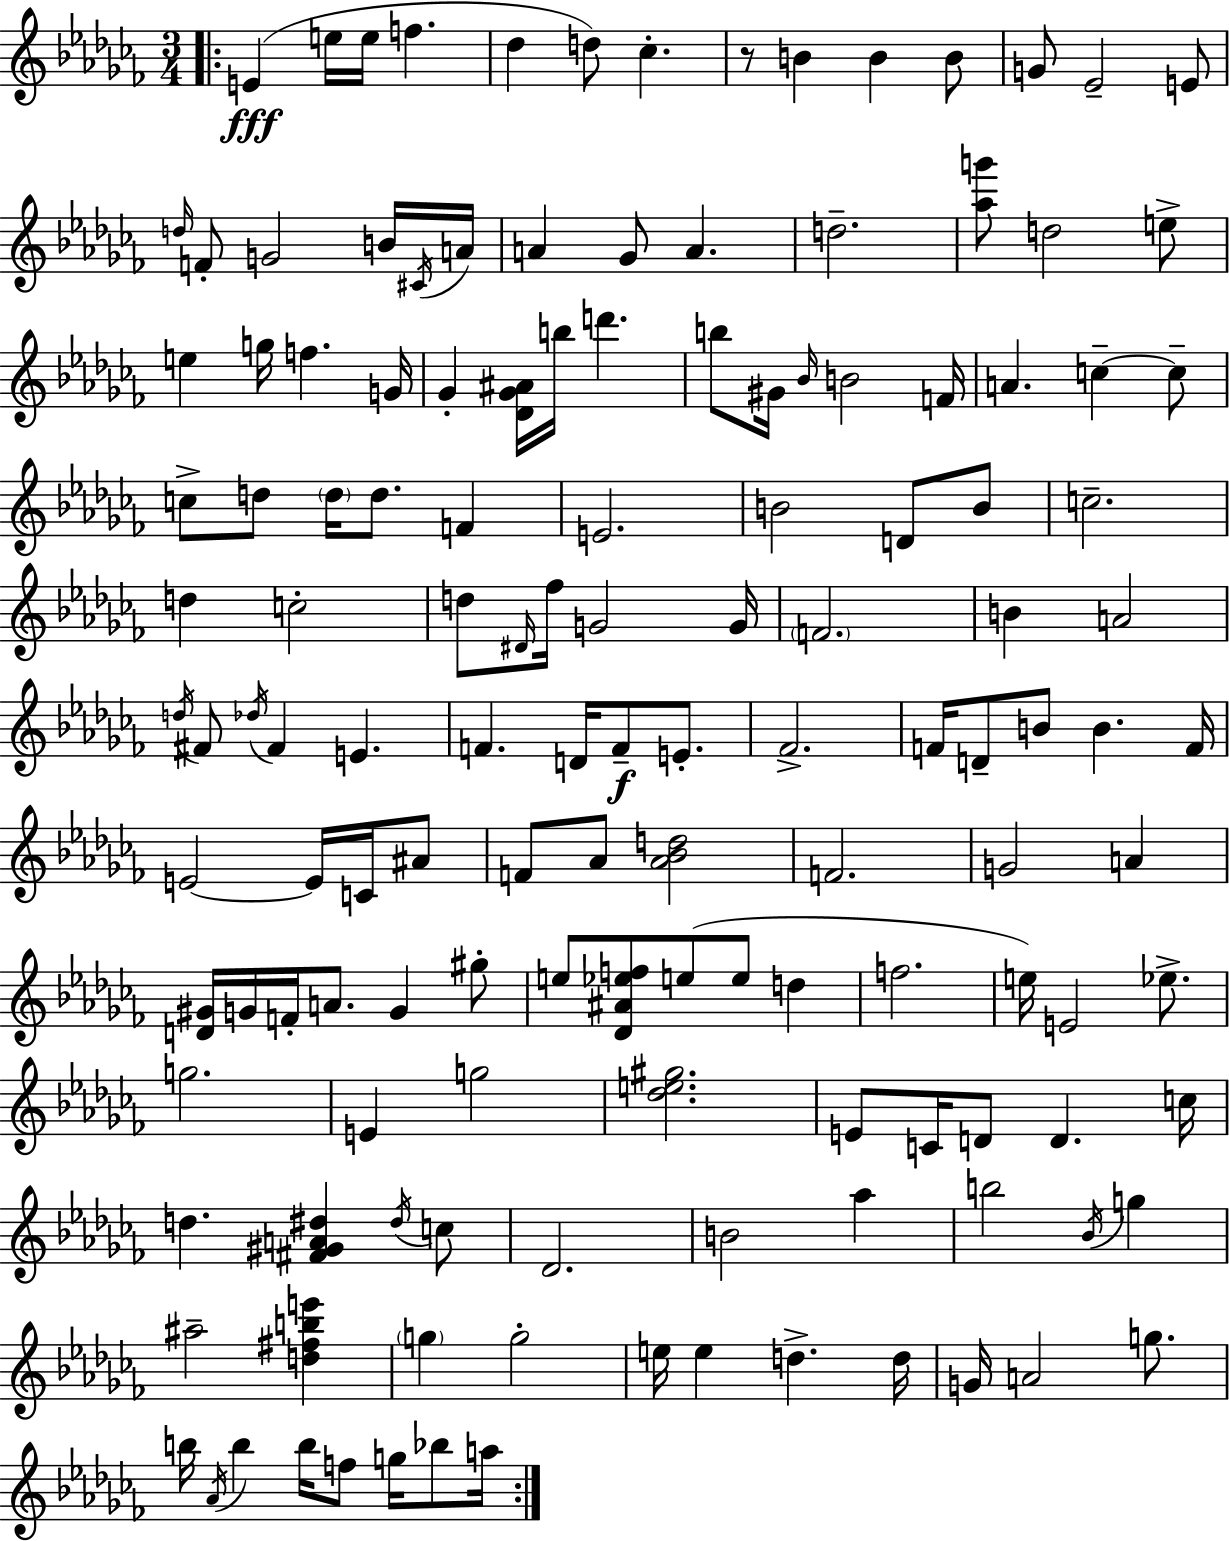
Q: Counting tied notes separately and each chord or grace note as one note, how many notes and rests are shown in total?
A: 141